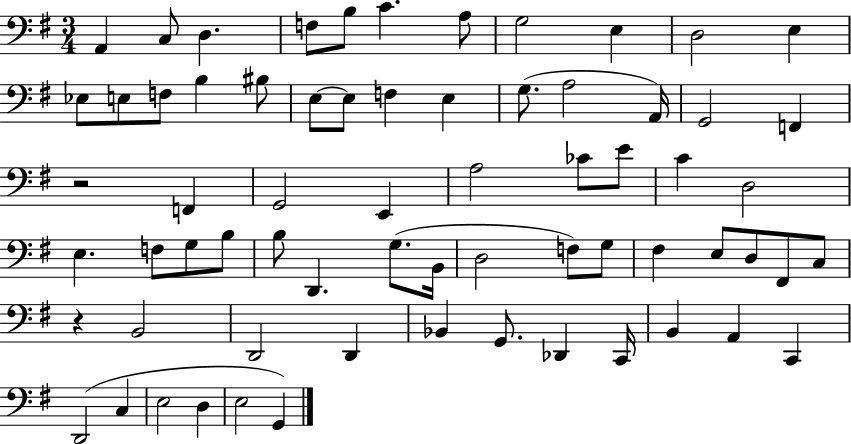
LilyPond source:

{
  \clef bass
  \numericTimeSignature
  \time 3/4
  \key g \major
  a,4 c8 d4. | f8 b8 c'4. a8 | g2 e4 | d2 e4 | \break ees8 e8 f8 b4 bis8 | e8~ e8 f4 e4 | g8.( a2 a,16) | g,2 f,4 | \break r2 f,4 | g,2 e,4 | a2 ces'8 e'8 | c'4 d2 | \break e4. f8 g8 b8 | b8 d,4. g8.( b,16 | d2 f8) g8 | fis4 e8 d8 fis,8 c8 | \break r4 b,2 | d,2 d,4 | bes,4 g,8. des,4 c,16 | b,4 a,4 c,4 | \break d,2( c4 | e2 d4 | e2 g,4) | \bar "|."
}